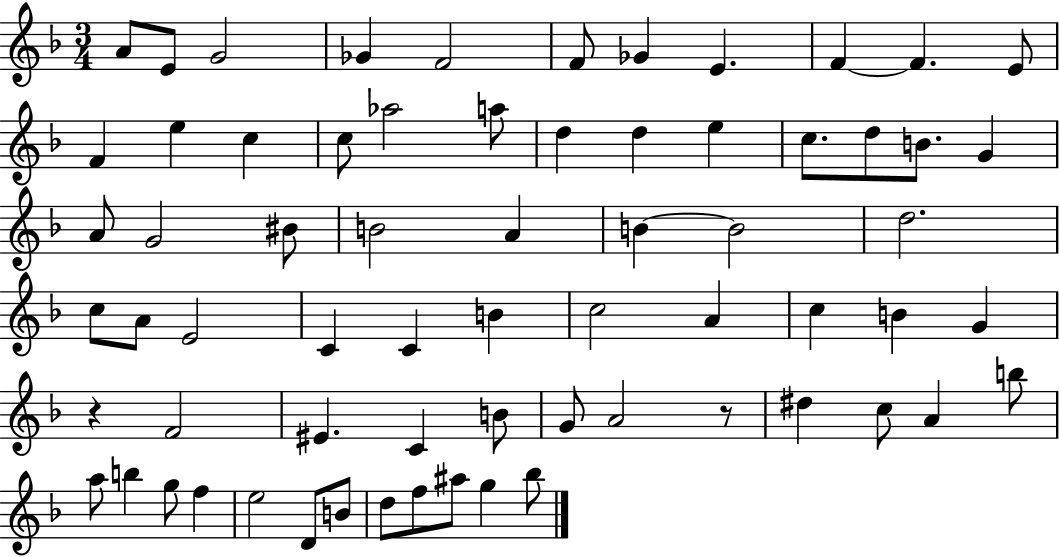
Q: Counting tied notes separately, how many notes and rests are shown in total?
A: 67